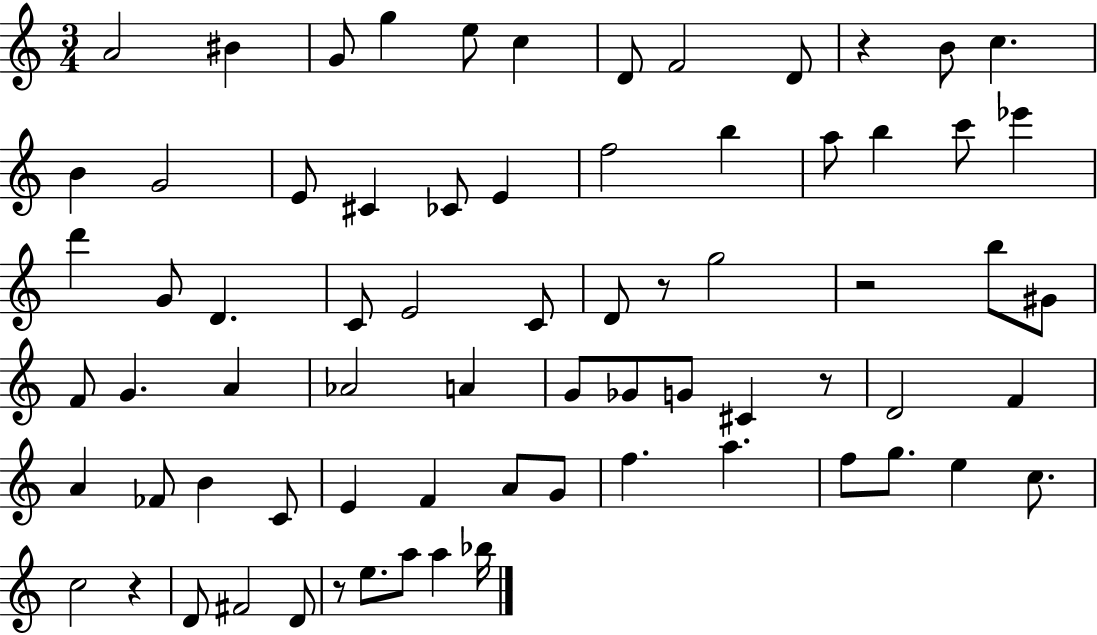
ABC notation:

X:1
T:
M:3/4
L:1/8
K:C
A4 ^B2 | G g2 e c2 | D F4 D | z2 B c3 |
B2 G4 | E ^C2 _C E2 | f4 b2 | a b2 c' _e'2 |
d'2 G D3 | C E4 C | D z g4 | z4 b ^G |
F G3 A2 | _A4 =A2 | G _G =G ^C2 z | D4 F2 |
A2 _F B2 C | E2 F2 A G | f3 a3 | f g3/2 e2 c3/2 |
c4 z2 | D ^F4 D | z e3/2 a a2 _b/2 |]